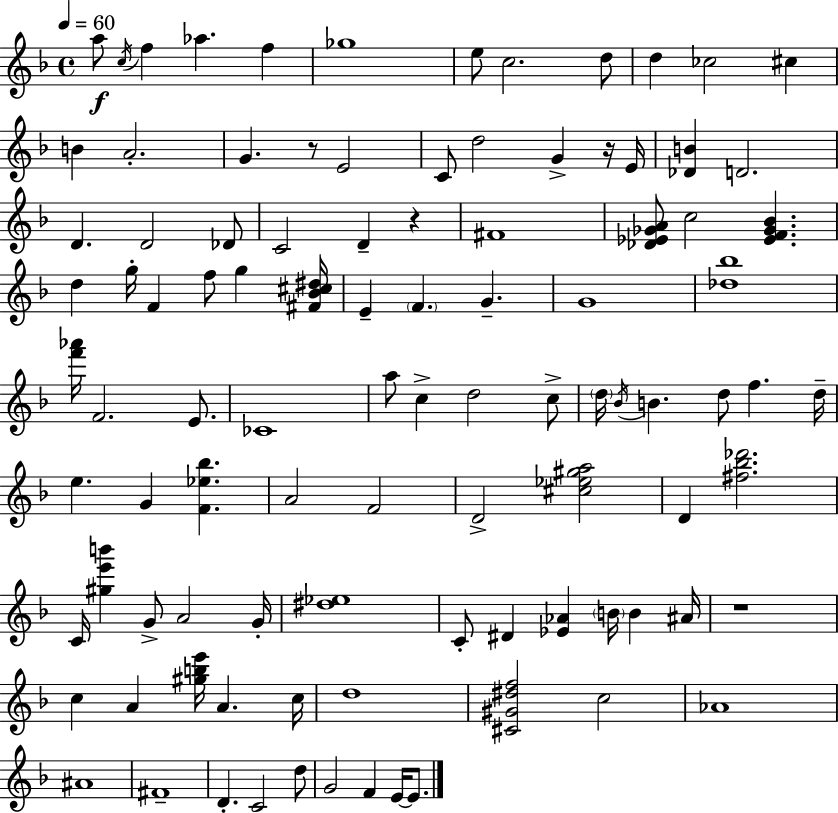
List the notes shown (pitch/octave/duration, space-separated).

A5/e {C5/s} F5/q Ab5/q. F5/q Gb5/w E5/e C5/h. D5/e D5/q Cb5/h C#5/q B4/q A4/h. G4/q. R/e E4/h C4/e D5/h G4/q R/s E4/s [Db4,B4]/q D4/h. D4/q. D4/h Db4/e C4/h D4/q R/q F#4/w [Db4,Eb4,Gb4,A4]/e C5/h [Eb4,F4,Gb4,Bb4]/q. D5/q G5/s F4/q F5/e G5/q [F#4,Bb4,C#5,D#5]/s E4/q F4/q. G4/q. G4/w [Db5,Bb5]/w [F6,Ab6]/s F4/h. E4/e. Cb4/w A5/e C5/q D5/h C5/e D5/s {Bb4/s} B4/q. D5/e F5/q. D5/s E5/q. G4/q [F4,Eb5,Bb5]/q. A4/h F4/h D4/h [C#5,Eb5,G#5,A5]/h D4/q [F#5,Bb5,Db6]/h. C4/s [G#5,E6,B6]/q G4/e A4/h G4/s [D#5,Eb5]/w C4/e D#4/q [Eb4,Ab4]/q B4/s B4/q A#4/s R/w C5/q A4/q [G#5,B5,E6]/s A4/q. C5/s D5/w [C#4,G#4,D#5,F5]/h C5/h Ab4/w A#4/w F#4/w D4/q. C4/h D5/e G4/h F4/q E4/s E4/e.